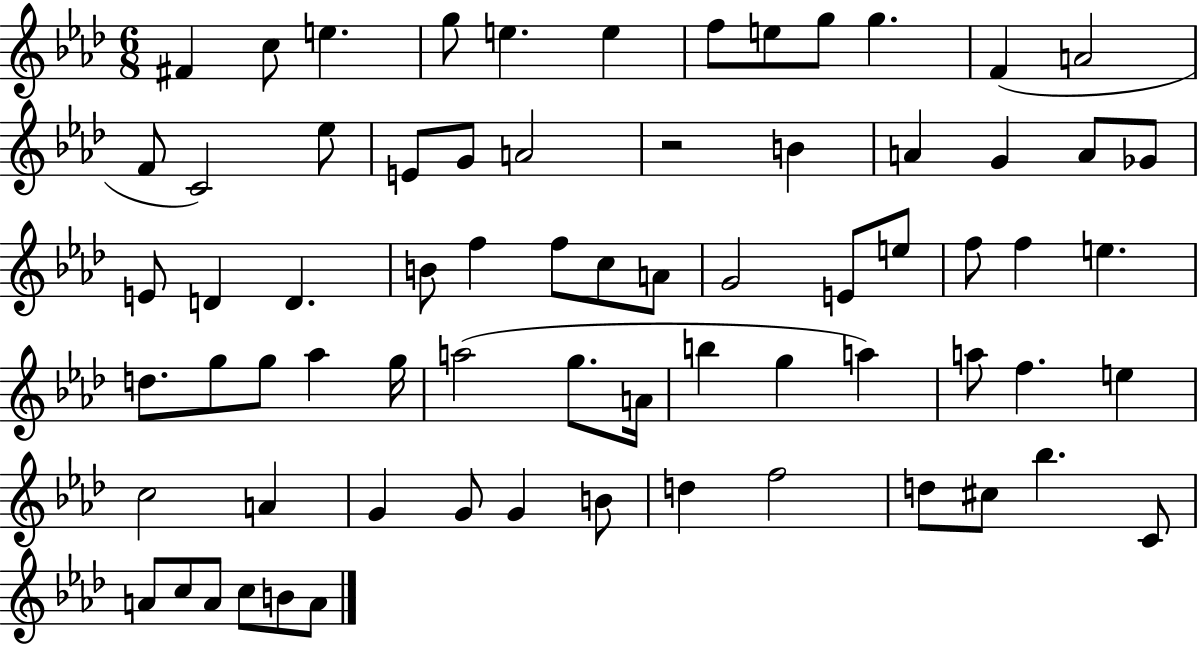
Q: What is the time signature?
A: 6/8